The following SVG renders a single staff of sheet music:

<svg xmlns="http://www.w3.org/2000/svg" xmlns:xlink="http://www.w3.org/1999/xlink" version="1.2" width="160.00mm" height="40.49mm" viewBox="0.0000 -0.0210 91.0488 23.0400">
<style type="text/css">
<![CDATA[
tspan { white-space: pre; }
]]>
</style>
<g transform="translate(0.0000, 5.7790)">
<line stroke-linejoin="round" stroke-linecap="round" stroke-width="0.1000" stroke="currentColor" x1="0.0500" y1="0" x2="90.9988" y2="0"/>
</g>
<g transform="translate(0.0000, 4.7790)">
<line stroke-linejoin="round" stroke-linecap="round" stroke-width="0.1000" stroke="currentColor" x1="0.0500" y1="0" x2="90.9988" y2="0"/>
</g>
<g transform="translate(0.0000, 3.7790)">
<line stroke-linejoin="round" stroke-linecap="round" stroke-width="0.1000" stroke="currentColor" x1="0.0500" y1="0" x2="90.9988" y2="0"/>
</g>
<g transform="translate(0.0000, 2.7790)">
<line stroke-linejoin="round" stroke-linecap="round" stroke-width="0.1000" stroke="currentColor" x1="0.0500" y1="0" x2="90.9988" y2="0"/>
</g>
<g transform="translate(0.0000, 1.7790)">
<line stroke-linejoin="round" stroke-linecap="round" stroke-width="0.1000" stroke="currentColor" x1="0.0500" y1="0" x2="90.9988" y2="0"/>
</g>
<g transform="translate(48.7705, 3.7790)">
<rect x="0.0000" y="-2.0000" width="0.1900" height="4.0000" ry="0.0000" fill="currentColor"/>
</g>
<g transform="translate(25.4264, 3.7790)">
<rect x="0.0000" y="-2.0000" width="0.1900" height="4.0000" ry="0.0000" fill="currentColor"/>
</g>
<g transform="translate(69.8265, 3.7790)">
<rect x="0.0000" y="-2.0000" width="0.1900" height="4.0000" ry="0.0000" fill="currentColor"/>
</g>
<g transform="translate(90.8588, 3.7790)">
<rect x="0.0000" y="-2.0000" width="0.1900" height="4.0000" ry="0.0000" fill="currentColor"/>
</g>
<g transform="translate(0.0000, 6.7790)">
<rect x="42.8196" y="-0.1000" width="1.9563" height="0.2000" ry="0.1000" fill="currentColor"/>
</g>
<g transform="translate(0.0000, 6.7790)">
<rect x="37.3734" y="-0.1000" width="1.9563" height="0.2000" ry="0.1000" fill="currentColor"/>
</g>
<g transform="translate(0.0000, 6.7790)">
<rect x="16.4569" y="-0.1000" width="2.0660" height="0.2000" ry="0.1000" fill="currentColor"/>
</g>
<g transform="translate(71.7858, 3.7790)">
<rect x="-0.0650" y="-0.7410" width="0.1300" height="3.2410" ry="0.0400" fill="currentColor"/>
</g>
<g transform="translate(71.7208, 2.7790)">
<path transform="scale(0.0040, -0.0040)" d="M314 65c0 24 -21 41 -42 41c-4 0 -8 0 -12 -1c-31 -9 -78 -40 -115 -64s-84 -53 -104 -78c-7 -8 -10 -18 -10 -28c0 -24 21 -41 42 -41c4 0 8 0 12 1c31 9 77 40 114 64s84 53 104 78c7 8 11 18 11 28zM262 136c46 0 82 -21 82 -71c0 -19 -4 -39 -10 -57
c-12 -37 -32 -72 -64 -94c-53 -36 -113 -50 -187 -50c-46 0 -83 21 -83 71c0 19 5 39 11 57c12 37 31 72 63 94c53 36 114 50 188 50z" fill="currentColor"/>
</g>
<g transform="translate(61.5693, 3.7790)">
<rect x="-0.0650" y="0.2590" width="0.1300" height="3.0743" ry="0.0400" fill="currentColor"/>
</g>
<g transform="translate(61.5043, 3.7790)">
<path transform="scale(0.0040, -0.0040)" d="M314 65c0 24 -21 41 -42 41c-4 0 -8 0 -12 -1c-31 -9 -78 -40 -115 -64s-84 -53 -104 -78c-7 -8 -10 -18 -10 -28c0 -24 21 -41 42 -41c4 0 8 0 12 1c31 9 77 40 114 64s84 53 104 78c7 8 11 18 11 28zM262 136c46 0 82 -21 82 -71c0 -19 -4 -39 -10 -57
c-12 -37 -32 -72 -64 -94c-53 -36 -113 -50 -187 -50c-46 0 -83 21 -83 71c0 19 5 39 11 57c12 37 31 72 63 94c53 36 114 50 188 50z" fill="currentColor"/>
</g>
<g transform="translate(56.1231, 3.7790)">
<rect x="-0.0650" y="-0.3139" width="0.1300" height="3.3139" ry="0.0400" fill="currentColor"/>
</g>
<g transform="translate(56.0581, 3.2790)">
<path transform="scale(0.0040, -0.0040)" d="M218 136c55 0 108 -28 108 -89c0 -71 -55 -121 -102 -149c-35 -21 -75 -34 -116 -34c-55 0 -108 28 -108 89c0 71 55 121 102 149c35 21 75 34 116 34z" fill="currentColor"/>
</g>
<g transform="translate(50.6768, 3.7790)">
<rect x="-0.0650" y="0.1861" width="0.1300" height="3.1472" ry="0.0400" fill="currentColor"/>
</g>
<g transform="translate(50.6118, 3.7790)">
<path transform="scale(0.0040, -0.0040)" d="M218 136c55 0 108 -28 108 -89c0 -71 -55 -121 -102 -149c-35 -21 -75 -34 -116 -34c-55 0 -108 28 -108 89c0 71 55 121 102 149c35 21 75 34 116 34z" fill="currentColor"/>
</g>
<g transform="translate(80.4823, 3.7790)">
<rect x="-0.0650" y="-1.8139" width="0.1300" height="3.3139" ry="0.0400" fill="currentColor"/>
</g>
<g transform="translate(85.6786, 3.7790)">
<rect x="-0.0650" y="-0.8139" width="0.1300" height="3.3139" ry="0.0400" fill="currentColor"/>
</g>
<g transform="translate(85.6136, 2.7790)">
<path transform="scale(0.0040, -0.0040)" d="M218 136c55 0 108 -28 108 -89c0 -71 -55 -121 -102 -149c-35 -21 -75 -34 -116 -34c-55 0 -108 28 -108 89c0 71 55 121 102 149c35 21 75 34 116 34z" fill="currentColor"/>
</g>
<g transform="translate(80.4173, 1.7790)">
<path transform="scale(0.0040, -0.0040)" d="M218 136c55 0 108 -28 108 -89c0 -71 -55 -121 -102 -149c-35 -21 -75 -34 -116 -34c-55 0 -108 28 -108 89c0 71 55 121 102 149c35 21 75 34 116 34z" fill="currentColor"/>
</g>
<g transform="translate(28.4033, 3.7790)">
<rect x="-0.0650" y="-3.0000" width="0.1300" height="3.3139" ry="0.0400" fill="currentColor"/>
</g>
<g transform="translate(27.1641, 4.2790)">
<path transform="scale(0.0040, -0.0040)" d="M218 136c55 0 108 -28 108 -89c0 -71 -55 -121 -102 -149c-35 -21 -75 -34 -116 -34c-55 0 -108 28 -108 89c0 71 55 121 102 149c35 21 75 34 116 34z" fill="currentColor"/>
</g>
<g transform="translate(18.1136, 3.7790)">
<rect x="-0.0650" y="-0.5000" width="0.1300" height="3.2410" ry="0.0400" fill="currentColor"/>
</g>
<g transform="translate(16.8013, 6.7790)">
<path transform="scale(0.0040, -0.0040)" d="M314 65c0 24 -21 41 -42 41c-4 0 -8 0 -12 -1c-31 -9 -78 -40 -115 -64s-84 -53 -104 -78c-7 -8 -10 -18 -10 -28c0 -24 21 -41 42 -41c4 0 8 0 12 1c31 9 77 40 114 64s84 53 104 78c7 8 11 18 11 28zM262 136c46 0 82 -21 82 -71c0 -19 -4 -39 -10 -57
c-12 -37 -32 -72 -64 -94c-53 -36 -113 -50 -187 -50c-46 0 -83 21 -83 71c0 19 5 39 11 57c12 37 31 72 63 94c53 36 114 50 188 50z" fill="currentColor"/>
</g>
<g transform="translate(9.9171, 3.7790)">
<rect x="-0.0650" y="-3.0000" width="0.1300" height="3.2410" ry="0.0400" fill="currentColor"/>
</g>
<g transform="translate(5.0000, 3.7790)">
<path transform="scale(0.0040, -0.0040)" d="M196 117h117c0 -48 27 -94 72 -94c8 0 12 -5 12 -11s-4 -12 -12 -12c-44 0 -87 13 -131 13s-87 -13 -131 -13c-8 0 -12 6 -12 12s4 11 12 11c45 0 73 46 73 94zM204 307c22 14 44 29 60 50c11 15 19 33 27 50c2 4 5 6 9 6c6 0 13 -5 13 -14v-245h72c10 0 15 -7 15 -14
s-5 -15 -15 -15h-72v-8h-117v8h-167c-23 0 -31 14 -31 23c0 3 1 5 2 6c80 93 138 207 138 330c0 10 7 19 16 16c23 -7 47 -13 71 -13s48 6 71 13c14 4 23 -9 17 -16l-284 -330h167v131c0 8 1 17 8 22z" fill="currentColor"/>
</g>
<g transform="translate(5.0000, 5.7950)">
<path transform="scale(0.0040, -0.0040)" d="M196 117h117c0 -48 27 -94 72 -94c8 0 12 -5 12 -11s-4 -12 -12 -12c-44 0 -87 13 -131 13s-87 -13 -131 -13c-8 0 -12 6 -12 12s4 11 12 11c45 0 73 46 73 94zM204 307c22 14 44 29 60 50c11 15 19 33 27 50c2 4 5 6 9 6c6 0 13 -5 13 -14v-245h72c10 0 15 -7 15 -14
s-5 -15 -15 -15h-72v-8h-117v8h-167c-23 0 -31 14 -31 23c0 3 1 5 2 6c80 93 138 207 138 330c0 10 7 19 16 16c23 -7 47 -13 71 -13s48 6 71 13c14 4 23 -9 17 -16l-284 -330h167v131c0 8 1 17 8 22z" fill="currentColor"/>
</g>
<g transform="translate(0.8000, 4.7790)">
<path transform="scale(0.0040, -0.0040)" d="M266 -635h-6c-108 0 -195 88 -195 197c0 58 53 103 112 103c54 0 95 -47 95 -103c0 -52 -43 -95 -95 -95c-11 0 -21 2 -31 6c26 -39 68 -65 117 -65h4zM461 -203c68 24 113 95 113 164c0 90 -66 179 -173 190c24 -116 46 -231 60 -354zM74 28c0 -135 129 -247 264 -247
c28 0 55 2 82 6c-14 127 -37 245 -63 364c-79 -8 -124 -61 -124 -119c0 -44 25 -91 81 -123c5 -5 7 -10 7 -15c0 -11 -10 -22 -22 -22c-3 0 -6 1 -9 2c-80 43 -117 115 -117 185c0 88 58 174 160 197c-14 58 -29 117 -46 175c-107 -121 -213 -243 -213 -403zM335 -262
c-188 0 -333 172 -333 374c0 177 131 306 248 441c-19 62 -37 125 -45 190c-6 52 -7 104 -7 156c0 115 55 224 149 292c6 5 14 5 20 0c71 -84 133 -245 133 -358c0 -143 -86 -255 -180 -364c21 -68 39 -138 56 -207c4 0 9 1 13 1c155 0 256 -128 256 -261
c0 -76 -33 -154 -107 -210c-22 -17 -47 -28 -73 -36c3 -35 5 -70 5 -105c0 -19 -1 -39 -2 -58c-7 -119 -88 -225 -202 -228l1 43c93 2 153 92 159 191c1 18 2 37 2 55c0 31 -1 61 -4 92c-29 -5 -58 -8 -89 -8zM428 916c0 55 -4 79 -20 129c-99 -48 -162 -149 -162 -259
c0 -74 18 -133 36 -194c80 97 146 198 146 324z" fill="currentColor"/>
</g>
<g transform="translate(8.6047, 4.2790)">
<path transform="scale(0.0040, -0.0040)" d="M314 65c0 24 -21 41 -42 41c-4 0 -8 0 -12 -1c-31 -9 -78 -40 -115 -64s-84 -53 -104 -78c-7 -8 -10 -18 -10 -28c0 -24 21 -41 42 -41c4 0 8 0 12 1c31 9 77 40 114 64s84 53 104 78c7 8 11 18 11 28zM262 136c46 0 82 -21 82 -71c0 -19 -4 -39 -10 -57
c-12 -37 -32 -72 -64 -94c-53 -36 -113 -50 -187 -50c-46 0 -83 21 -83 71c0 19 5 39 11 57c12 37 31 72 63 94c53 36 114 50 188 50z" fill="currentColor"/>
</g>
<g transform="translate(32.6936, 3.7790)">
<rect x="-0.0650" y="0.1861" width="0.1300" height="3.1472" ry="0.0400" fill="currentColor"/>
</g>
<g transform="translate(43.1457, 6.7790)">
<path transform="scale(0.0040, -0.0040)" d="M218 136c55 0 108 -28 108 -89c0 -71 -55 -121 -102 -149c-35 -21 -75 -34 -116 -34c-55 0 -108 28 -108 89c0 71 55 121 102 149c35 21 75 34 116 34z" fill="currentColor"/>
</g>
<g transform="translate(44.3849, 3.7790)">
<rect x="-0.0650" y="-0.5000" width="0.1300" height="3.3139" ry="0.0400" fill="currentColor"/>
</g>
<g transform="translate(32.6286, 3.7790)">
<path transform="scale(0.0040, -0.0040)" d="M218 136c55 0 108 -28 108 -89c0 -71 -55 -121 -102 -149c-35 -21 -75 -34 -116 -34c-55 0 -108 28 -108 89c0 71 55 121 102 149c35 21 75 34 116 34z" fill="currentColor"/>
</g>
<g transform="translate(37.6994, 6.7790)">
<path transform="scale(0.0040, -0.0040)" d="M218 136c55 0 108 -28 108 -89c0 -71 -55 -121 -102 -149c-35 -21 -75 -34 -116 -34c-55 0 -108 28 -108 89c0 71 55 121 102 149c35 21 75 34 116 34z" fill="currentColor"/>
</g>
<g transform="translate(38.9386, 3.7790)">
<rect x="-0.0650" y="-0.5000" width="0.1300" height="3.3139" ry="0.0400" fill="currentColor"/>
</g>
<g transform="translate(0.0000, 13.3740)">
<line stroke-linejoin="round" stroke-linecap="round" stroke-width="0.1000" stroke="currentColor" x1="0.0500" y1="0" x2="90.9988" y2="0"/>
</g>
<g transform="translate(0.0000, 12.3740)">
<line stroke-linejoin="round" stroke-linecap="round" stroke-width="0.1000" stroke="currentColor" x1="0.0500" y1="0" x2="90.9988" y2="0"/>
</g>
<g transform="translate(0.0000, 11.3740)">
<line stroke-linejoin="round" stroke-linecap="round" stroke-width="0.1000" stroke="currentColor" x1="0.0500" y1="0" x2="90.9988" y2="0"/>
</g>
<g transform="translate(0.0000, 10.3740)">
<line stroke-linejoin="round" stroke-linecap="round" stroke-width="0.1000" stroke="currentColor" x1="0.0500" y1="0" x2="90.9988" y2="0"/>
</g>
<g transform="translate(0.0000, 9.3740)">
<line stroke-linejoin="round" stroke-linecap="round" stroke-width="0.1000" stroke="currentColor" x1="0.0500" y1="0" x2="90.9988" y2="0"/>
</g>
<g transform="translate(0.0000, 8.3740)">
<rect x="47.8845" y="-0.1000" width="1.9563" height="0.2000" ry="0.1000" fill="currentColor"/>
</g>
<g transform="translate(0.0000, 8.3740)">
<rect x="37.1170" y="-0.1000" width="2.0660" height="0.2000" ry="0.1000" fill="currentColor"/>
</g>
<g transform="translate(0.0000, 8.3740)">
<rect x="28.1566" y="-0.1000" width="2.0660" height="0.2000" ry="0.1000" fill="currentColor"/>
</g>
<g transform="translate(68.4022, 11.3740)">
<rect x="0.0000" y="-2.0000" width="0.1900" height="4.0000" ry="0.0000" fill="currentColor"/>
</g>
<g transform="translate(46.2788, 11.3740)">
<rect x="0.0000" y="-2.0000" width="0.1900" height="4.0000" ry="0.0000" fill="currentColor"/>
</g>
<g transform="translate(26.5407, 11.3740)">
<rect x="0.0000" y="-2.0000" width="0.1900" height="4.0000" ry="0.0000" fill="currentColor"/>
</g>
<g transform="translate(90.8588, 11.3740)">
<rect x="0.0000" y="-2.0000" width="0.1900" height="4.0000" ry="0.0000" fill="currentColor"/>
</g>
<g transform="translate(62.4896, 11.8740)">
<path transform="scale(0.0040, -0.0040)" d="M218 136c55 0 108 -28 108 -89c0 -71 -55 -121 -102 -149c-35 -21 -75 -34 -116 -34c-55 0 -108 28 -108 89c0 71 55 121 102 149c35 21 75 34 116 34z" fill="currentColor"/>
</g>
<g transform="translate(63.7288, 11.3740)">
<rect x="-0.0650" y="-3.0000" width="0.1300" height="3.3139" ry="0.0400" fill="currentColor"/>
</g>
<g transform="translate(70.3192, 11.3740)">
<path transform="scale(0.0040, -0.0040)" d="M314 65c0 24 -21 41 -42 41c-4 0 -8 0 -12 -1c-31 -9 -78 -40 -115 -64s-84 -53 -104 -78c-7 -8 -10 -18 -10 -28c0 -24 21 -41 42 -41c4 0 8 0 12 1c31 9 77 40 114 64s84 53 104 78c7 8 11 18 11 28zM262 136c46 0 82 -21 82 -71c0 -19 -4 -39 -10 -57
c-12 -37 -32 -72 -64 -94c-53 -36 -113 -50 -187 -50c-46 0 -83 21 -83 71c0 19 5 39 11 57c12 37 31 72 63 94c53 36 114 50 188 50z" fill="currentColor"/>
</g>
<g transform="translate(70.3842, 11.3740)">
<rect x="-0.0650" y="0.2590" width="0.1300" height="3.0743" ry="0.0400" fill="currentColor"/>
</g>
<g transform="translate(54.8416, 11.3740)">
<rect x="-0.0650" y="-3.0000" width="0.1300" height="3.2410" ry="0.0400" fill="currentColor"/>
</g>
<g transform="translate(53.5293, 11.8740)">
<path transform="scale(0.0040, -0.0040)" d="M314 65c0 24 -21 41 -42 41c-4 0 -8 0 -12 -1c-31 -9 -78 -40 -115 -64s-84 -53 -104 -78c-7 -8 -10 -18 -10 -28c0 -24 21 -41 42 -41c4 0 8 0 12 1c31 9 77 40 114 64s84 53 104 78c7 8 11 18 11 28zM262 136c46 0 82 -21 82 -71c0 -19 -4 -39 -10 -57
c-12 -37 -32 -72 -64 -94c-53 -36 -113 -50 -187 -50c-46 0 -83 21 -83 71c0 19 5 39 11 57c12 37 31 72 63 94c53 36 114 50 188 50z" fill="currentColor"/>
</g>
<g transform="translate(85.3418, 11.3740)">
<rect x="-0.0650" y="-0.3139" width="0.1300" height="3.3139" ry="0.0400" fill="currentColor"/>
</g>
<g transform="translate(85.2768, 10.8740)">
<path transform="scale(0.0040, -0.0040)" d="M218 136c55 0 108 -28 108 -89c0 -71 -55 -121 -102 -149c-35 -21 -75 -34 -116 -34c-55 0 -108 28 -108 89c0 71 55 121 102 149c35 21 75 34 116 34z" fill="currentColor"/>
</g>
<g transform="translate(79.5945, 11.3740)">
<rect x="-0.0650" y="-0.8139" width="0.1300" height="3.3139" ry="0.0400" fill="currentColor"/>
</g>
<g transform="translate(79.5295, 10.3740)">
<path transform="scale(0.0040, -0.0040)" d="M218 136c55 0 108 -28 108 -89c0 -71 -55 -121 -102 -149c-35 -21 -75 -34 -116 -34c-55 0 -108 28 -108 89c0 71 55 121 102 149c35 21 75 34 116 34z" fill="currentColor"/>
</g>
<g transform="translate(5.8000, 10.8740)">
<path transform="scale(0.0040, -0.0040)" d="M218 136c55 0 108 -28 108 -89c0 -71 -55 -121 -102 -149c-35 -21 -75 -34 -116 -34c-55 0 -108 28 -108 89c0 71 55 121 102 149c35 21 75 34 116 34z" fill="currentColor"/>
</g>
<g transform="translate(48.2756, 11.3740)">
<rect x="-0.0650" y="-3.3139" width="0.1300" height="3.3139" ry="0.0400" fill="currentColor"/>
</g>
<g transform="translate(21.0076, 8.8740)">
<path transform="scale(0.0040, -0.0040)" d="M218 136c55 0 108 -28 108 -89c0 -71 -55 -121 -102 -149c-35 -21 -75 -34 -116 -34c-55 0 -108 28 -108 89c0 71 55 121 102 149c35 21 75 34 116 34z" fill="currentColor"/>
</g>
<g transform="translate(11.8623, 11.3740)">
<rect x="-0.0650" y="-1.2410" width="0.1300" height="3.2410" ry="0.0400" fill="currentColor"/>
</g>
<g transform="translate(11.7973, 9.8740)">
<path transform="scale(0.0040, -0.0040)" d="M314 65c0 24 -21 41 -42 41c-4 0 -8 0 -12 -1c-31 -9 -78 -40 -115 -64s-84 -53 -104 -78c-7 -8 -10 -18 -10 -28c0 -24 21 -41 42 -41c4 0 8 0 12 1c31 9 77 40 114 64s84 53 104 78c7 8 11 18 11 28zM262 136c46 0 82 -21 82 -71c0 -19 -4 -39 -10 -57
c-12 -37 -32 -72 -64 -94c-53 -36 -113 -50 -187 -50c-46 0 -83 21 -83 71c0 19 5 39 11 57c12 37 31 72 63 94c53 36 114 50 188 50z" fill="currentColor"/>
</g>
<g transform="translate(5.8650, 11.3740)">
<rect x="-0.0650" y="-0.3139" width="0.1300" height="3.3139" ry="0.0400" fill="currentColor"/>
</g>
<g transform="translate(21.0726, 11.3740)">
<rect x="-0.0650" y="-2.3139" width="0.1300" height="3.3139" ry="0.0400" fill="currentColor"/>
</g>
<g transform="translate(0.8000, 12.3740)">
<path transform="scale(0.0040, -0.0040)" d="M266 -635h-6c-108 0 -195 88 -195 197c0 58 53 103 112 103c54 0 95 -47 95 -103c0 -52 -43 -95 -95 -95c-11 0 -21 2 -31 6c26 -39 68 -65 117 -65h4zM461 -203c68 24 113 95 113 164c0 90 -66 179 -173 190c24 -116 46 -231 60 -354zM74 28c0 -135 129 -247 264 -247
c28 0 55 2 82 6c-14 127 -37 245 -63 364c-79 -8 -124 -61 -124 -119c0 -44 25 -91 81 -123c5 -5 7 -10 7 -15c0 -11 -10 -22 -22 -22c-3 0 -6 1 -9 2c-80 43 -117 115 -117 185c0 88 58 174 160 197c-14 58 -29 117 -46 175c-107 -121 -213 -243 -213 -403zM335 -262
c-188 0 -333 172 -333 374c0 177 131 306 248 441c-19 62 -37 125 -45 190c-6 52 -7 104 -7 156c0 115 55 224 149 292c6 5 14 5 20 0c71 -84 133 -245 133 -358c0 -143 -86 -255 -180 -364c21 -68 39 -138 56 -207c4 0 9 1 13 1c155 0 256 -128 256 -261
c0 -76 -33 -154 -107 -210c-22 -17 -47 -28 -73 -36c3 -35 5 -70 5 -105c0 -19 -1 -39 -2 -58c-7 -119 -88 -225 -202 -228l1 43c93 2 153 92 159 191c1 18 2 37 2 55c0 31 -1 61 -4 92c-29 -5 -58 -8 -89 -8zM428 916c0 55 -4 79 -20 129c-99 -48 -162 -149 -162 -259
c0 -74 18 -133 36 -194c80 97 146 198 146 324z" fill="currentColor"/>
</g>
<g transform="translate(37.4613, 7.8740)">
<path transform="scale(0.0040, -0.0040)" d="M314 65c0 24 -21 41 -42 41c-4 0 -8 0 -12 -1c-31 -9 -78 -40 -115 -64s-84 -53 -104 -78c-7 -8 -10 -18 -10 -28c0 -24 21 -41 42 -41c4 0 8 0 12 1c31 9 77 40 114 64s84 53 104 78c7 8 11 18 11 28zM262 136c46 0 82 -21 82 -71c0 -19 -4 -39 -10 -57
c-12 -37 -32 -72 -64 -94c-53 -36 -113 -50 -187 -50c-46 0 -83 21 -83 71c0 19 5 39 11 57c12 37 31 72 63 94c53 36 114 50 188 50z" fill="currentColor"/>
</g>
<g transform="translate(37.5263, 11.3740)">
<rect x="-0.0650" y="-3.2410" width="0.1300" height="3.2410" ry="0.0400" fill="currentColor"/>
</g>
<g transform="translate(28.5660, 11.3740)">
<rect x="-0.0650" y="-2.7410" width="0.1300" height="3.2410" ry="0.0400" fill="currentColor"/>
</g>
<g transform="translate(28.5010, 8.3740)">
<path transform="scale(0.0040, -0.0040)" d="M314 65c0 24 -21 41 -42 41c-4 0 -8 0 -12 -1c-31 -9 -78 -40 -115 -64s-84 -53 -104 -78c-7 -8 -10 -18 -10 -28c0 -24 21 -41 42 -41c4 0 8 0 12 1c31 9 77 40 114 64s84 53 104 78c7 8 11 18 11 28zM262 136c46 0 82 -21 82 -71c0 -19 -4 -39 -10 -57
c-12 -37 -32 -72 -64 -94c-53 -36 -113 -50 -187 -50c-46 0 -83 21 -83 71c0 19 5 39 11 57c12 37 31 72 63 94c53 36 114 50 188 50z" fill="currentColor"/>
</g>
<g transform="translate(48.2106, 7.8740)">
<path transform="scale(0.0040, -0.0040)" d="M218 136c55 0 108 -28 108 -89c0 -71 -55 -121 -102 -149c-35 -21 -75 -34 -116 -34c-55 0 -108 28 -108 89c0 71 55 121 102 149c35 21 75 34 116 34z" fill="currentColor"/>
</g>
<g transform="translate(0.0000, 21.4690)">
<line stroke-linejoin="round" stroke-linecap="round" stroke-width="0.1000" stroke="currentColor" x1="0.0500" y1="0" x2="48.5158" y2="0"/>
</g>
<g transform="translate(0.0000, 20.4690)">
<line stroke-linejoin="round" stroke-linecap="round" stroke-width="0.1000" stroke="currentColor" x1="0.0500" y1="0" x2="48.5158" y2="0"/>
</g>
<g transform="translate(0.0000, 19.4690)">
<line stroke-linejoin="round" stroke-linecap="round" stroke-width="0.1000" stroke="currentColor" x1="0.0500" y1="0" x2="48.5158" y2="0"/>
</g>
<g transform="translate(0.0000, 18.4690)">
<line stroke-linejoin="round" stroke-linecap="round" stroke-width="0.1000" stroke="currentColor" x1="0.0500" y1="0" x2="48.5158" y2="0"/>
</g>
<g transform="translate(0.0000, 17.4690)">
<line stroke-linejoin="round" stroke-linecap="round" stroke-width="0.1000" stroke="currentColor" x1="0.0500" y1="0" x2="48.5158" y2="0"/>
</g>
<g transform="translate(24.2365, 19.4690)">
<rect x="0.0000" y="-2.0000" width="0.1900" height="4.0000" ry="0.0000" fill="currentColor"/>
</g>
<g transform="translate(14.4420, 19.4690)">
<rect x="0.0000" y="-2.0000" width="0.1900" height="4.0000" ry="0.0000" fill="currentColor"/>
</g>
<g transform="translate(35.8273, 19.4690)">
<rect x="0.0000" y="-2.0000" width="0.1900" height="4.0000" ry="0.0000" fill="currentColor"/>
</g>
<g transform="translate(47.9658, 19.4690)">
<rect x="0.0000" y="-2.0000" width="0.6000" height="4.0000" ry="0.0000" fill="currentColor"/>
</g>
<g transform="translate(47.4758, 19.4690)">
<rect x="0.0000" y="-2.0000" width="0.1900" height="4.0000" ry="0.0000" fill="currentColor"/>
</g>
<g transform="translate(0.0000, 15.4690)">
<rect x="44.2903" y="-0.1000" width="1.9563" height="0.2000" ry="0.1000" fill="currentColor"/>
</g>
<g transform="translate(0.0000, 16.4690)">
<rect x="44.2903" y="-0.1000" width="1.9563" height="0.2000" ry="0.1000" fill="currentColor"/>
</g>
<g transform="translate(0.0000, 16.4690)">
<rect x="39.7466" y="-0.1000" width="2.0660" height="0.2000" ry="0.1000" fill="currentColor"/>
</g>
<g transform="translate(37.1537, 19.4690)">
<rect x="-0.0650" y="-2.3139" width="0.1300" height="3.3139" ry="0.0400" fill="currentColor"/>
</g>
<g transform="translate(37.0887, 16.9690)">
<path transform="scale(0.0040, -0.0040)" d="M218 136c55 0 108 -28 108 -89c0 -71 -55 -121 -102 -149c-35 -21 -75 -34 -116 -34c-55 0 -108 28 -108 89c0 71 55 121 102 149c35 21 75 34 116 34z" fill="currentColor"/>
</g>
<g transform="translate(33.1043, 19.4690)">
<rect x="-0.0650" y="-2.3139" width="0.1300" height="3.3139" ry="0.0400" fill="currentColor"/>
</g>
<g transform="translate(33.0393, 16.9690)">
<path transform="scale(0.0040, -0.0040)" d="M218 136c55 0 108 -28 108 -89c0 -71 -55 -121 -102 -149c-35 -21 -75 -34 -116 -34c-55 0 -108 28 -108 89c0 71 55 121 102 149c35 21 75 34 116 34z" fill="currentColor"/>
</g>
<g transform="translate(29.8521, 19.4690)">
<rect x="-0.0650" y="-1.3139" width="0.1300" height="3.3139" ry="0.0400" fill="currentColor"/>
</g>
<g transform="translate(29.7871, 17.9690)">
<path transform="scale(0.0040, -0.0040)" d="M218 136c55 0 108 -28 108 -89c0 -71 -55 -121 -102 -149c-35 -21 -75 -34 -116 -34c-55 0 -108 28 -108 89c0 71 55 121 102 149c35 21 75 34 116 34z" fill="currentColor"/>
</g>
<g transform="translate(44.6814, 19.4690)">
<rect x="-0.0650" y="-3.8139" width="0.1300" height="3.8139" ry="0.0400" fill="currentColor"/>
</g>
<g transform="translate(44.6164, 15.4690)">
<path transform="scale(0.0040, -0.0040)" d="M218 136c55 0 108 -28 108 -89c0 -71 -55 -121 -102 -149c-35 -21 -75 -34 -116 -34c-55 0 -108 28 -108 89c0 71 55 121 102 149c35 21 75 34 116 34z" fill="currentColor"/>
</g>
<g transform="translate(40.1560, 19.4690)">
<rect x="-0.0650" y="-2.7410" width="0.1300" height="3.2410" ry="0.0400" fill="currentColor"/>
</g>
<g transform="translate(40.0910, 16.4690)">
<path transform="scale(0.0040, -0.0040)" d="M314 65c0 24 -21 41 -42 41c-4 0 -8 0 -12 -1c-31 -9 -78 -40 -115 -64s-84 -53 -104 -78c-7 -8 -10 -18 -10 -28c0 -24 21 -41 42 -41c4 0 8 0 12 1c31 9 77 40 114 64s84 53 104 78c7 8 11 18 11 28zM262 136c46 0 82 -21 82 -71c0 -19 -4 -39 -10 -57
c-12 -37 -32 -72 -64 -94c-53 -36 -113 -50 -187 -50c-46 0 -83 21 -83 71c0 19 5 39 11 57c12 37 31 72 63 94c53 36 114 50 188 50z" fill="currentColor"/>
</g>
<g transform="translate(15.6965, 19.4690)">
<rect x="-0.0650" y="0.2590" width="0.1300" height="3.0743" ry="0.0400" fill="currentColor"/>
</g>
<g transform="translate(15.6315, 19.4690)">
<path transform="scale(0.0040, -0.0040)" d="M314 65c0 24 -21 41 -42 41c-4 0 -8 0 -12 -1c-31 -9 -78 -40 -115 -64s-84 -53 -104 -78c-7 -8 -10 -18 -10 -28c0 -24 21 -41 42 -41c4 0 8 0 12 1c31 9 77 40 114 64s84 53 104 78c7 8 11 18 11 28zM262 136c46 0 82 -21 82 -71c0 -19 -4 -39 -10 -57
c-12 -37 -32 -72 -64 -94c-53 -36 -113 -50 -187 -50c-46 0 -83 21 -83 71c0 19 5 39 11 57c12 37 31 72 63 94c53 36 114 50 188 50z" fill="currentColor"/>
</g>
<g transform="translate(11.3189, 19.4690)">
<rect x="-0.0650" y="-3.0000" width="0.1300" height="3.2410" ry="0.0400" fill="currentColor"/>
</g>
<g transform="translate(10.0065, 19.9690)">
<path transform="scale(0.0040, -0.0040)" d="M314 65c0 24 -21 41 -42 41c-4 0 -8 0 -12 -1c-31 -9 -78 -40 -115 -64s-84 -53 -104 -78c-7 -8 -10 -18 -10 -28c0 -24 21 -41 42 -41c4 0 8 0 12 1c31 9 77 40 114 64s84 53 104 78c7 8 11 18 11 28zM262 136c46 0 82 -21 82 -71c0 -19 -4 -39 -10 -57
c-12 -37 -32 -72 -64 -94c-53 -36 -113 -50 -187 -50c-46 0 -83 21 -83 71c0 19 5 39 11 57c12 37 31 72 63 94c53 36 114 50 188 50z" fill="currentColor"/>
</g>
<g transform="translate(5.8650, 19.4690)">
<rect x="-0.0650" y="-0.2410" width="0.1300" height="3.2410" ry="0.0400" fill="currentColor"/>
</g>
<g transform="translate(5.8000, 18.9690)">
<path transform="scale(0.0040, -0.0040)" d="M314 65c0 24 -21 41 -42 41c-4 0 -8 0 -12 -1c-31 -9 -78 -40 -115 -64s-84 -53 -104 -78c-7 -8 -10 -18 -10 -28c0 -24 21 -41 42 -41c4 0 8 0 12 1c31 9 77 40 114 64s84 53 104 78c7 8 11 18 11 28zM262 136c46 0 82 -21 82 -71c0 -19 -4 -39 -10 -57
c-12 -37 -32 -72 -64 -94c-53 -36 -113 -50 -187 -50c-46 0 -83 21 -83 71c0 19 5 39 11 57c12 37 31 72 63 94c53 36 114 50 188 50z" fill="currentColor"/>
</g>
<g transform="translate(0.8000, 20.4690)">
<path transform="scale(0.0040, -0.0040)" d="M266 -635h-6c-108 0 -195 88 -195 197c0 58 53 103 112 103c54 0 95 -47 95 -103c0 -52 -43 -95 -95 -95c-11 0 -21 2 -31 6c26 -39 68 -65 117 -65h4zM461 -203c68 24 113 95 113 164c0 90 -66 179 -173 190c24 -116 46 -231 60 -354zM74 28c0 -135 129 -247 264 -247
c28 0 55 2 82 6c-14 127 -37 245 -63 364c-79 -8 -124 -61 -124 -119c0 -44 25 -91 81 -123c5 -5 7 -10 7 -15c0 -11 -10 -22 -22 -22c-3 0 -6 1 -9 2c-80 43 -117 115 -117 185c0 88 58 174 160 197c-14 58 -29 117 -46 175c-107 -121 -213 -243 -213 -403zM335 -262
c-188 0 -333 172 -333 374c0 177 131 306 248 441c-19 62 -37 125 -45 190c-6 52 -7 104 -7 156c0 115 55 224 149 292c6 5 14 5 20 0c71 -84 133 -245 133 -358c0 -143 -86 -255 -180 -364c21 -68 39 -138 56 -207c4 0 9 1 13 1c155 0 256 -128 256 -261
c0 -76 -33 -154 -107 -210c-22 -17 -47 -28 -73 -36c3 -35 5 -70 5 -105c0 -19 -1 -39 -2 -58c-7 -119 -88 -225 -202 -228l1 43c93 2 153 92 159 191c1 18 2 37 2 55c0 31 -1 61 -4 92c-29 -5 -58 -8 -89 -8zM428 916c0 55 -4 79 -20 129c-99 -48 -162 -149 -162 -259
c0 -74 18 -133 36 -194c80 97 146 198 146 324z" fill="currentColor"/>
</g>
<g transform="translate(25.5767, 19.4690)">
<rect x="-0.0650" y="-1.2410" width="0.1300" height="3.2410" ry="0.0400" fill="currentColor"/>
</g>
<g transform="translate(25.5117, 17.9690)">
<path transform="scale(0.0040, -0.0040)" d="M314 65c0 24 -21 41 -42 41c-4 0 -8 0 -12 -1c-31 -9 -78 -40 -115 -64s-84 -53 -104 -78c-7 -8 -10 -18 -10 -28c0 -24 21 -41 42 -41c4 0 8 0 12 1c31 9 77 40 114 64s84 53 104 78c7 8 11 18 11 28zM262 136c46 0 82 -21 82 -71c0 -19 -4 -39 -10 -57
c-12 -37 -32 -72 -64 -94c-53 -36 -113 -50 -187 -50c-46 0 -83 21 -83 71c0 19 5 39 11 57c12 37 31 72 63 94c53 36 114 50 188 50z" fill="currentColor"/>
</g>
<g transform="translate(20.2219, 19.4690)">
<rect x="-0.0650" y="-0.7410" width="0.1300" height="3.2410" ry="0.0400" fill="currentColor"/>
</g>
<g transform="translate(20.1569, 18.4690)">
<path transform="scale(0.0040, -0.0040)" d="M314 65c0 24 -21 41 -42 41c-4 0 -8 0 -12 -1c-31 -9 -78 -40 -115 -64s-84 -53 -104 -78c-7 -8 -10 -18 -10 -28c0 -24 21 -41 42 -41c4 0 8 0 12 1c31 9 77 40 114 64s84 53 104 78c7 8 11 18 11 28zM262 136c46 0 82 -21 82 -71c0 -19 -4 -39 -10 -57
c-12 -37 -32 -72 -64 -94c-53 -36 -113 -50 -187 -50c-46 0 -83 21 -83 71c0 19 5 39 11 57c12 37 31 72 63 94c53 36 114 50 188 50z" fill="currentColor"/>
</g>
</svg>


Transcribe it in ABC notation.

X:1
T:
M:4/4
L:1/8
K:C
A4 C4 | A2 B2 C2 C2 | B2 c2 B4 | d4 f2 d2 |
c2 e4 g2 | a4 b4 | b2 A4 A2 | B4 d2 c2 |
c4 A4 | B4 d4 | e4 e2 g2 | g2 a4 c'2 |]